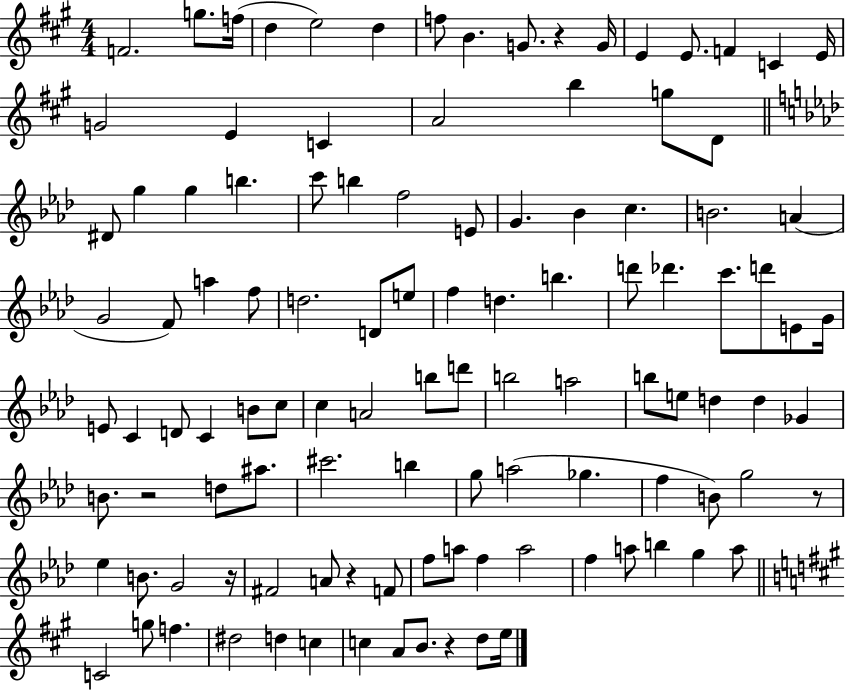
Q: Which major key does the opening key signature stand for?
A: A major